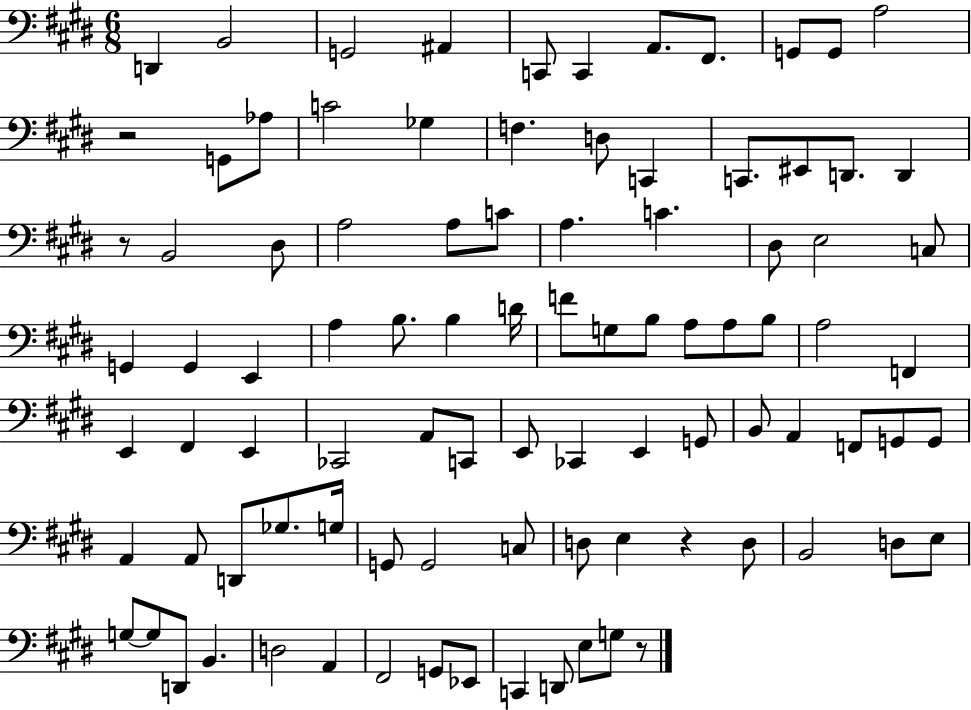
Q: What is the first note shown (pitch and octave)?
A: D2